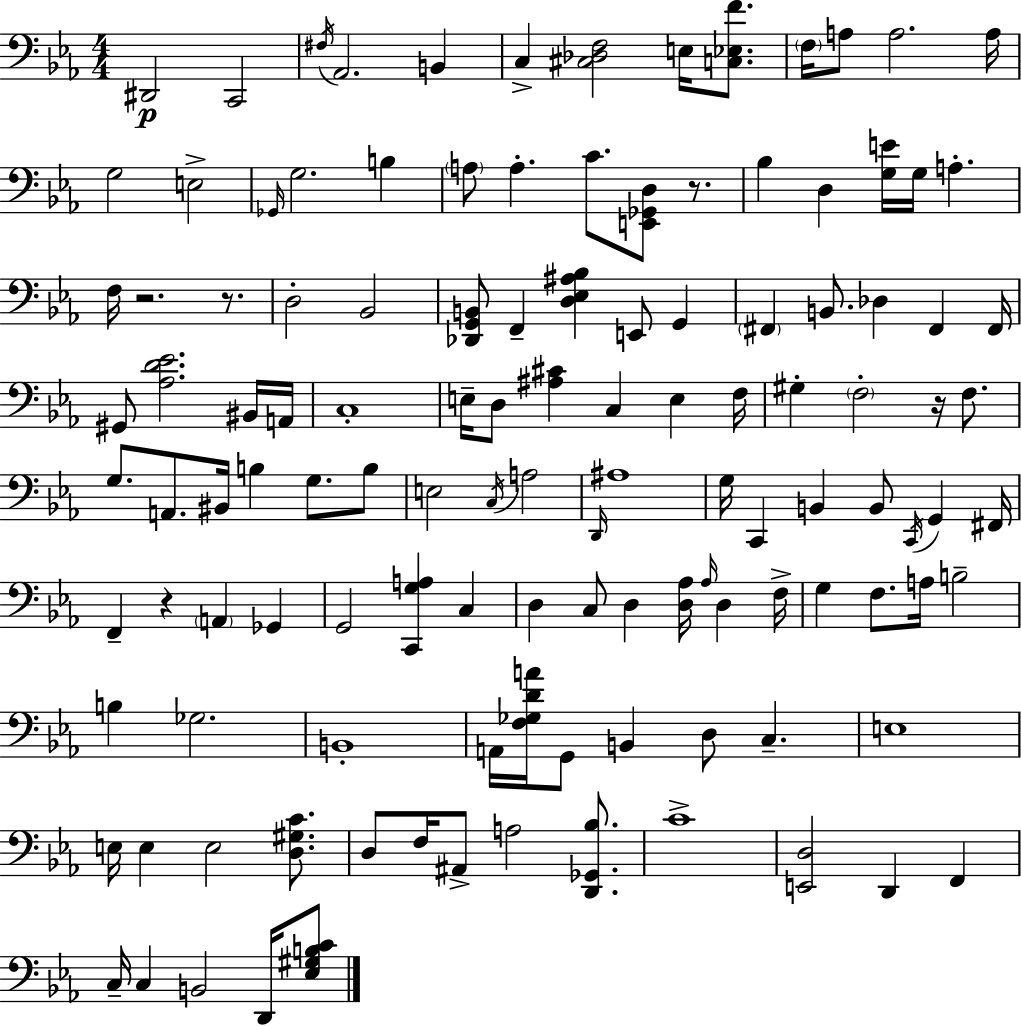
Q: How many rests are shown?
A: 5